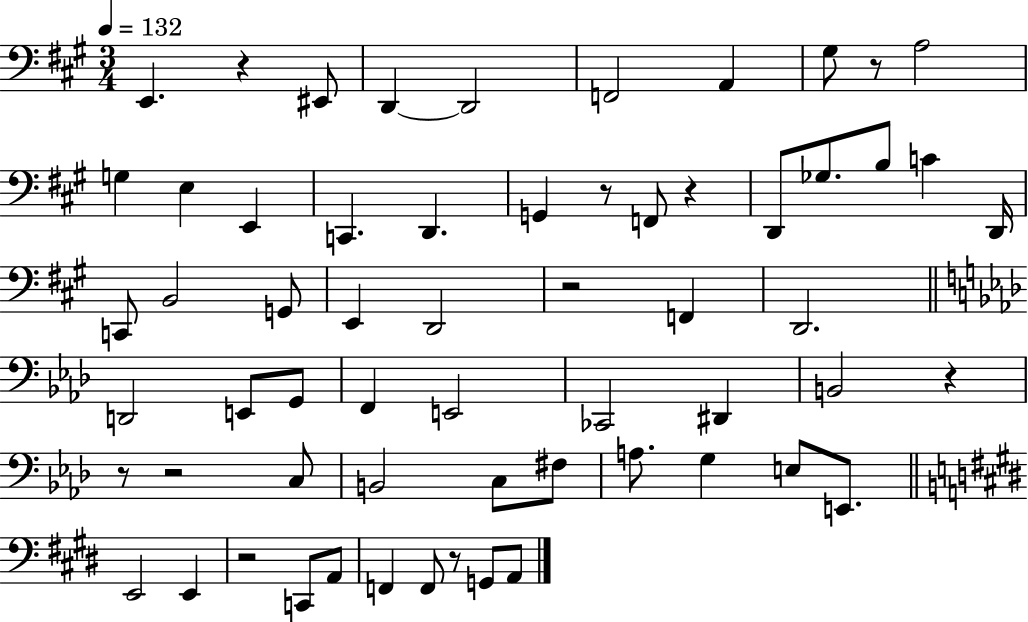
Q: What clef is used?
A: bass